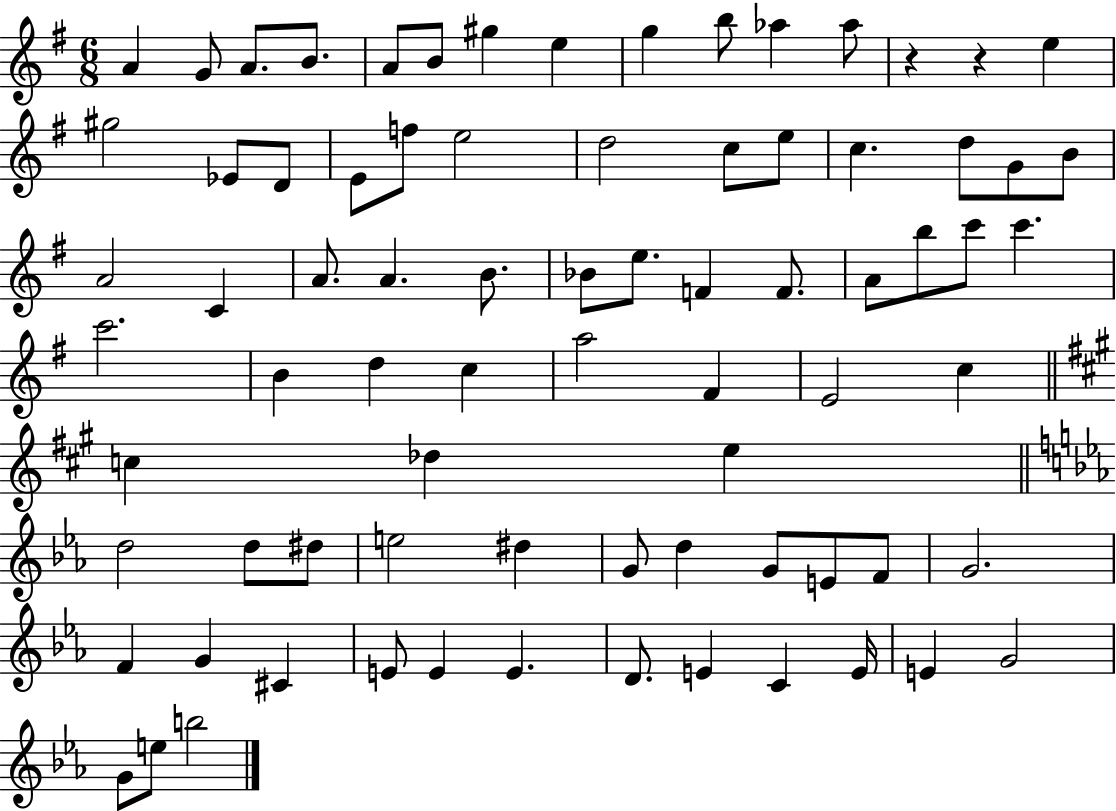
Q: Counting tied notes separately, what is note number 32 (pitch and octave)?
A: Bb4